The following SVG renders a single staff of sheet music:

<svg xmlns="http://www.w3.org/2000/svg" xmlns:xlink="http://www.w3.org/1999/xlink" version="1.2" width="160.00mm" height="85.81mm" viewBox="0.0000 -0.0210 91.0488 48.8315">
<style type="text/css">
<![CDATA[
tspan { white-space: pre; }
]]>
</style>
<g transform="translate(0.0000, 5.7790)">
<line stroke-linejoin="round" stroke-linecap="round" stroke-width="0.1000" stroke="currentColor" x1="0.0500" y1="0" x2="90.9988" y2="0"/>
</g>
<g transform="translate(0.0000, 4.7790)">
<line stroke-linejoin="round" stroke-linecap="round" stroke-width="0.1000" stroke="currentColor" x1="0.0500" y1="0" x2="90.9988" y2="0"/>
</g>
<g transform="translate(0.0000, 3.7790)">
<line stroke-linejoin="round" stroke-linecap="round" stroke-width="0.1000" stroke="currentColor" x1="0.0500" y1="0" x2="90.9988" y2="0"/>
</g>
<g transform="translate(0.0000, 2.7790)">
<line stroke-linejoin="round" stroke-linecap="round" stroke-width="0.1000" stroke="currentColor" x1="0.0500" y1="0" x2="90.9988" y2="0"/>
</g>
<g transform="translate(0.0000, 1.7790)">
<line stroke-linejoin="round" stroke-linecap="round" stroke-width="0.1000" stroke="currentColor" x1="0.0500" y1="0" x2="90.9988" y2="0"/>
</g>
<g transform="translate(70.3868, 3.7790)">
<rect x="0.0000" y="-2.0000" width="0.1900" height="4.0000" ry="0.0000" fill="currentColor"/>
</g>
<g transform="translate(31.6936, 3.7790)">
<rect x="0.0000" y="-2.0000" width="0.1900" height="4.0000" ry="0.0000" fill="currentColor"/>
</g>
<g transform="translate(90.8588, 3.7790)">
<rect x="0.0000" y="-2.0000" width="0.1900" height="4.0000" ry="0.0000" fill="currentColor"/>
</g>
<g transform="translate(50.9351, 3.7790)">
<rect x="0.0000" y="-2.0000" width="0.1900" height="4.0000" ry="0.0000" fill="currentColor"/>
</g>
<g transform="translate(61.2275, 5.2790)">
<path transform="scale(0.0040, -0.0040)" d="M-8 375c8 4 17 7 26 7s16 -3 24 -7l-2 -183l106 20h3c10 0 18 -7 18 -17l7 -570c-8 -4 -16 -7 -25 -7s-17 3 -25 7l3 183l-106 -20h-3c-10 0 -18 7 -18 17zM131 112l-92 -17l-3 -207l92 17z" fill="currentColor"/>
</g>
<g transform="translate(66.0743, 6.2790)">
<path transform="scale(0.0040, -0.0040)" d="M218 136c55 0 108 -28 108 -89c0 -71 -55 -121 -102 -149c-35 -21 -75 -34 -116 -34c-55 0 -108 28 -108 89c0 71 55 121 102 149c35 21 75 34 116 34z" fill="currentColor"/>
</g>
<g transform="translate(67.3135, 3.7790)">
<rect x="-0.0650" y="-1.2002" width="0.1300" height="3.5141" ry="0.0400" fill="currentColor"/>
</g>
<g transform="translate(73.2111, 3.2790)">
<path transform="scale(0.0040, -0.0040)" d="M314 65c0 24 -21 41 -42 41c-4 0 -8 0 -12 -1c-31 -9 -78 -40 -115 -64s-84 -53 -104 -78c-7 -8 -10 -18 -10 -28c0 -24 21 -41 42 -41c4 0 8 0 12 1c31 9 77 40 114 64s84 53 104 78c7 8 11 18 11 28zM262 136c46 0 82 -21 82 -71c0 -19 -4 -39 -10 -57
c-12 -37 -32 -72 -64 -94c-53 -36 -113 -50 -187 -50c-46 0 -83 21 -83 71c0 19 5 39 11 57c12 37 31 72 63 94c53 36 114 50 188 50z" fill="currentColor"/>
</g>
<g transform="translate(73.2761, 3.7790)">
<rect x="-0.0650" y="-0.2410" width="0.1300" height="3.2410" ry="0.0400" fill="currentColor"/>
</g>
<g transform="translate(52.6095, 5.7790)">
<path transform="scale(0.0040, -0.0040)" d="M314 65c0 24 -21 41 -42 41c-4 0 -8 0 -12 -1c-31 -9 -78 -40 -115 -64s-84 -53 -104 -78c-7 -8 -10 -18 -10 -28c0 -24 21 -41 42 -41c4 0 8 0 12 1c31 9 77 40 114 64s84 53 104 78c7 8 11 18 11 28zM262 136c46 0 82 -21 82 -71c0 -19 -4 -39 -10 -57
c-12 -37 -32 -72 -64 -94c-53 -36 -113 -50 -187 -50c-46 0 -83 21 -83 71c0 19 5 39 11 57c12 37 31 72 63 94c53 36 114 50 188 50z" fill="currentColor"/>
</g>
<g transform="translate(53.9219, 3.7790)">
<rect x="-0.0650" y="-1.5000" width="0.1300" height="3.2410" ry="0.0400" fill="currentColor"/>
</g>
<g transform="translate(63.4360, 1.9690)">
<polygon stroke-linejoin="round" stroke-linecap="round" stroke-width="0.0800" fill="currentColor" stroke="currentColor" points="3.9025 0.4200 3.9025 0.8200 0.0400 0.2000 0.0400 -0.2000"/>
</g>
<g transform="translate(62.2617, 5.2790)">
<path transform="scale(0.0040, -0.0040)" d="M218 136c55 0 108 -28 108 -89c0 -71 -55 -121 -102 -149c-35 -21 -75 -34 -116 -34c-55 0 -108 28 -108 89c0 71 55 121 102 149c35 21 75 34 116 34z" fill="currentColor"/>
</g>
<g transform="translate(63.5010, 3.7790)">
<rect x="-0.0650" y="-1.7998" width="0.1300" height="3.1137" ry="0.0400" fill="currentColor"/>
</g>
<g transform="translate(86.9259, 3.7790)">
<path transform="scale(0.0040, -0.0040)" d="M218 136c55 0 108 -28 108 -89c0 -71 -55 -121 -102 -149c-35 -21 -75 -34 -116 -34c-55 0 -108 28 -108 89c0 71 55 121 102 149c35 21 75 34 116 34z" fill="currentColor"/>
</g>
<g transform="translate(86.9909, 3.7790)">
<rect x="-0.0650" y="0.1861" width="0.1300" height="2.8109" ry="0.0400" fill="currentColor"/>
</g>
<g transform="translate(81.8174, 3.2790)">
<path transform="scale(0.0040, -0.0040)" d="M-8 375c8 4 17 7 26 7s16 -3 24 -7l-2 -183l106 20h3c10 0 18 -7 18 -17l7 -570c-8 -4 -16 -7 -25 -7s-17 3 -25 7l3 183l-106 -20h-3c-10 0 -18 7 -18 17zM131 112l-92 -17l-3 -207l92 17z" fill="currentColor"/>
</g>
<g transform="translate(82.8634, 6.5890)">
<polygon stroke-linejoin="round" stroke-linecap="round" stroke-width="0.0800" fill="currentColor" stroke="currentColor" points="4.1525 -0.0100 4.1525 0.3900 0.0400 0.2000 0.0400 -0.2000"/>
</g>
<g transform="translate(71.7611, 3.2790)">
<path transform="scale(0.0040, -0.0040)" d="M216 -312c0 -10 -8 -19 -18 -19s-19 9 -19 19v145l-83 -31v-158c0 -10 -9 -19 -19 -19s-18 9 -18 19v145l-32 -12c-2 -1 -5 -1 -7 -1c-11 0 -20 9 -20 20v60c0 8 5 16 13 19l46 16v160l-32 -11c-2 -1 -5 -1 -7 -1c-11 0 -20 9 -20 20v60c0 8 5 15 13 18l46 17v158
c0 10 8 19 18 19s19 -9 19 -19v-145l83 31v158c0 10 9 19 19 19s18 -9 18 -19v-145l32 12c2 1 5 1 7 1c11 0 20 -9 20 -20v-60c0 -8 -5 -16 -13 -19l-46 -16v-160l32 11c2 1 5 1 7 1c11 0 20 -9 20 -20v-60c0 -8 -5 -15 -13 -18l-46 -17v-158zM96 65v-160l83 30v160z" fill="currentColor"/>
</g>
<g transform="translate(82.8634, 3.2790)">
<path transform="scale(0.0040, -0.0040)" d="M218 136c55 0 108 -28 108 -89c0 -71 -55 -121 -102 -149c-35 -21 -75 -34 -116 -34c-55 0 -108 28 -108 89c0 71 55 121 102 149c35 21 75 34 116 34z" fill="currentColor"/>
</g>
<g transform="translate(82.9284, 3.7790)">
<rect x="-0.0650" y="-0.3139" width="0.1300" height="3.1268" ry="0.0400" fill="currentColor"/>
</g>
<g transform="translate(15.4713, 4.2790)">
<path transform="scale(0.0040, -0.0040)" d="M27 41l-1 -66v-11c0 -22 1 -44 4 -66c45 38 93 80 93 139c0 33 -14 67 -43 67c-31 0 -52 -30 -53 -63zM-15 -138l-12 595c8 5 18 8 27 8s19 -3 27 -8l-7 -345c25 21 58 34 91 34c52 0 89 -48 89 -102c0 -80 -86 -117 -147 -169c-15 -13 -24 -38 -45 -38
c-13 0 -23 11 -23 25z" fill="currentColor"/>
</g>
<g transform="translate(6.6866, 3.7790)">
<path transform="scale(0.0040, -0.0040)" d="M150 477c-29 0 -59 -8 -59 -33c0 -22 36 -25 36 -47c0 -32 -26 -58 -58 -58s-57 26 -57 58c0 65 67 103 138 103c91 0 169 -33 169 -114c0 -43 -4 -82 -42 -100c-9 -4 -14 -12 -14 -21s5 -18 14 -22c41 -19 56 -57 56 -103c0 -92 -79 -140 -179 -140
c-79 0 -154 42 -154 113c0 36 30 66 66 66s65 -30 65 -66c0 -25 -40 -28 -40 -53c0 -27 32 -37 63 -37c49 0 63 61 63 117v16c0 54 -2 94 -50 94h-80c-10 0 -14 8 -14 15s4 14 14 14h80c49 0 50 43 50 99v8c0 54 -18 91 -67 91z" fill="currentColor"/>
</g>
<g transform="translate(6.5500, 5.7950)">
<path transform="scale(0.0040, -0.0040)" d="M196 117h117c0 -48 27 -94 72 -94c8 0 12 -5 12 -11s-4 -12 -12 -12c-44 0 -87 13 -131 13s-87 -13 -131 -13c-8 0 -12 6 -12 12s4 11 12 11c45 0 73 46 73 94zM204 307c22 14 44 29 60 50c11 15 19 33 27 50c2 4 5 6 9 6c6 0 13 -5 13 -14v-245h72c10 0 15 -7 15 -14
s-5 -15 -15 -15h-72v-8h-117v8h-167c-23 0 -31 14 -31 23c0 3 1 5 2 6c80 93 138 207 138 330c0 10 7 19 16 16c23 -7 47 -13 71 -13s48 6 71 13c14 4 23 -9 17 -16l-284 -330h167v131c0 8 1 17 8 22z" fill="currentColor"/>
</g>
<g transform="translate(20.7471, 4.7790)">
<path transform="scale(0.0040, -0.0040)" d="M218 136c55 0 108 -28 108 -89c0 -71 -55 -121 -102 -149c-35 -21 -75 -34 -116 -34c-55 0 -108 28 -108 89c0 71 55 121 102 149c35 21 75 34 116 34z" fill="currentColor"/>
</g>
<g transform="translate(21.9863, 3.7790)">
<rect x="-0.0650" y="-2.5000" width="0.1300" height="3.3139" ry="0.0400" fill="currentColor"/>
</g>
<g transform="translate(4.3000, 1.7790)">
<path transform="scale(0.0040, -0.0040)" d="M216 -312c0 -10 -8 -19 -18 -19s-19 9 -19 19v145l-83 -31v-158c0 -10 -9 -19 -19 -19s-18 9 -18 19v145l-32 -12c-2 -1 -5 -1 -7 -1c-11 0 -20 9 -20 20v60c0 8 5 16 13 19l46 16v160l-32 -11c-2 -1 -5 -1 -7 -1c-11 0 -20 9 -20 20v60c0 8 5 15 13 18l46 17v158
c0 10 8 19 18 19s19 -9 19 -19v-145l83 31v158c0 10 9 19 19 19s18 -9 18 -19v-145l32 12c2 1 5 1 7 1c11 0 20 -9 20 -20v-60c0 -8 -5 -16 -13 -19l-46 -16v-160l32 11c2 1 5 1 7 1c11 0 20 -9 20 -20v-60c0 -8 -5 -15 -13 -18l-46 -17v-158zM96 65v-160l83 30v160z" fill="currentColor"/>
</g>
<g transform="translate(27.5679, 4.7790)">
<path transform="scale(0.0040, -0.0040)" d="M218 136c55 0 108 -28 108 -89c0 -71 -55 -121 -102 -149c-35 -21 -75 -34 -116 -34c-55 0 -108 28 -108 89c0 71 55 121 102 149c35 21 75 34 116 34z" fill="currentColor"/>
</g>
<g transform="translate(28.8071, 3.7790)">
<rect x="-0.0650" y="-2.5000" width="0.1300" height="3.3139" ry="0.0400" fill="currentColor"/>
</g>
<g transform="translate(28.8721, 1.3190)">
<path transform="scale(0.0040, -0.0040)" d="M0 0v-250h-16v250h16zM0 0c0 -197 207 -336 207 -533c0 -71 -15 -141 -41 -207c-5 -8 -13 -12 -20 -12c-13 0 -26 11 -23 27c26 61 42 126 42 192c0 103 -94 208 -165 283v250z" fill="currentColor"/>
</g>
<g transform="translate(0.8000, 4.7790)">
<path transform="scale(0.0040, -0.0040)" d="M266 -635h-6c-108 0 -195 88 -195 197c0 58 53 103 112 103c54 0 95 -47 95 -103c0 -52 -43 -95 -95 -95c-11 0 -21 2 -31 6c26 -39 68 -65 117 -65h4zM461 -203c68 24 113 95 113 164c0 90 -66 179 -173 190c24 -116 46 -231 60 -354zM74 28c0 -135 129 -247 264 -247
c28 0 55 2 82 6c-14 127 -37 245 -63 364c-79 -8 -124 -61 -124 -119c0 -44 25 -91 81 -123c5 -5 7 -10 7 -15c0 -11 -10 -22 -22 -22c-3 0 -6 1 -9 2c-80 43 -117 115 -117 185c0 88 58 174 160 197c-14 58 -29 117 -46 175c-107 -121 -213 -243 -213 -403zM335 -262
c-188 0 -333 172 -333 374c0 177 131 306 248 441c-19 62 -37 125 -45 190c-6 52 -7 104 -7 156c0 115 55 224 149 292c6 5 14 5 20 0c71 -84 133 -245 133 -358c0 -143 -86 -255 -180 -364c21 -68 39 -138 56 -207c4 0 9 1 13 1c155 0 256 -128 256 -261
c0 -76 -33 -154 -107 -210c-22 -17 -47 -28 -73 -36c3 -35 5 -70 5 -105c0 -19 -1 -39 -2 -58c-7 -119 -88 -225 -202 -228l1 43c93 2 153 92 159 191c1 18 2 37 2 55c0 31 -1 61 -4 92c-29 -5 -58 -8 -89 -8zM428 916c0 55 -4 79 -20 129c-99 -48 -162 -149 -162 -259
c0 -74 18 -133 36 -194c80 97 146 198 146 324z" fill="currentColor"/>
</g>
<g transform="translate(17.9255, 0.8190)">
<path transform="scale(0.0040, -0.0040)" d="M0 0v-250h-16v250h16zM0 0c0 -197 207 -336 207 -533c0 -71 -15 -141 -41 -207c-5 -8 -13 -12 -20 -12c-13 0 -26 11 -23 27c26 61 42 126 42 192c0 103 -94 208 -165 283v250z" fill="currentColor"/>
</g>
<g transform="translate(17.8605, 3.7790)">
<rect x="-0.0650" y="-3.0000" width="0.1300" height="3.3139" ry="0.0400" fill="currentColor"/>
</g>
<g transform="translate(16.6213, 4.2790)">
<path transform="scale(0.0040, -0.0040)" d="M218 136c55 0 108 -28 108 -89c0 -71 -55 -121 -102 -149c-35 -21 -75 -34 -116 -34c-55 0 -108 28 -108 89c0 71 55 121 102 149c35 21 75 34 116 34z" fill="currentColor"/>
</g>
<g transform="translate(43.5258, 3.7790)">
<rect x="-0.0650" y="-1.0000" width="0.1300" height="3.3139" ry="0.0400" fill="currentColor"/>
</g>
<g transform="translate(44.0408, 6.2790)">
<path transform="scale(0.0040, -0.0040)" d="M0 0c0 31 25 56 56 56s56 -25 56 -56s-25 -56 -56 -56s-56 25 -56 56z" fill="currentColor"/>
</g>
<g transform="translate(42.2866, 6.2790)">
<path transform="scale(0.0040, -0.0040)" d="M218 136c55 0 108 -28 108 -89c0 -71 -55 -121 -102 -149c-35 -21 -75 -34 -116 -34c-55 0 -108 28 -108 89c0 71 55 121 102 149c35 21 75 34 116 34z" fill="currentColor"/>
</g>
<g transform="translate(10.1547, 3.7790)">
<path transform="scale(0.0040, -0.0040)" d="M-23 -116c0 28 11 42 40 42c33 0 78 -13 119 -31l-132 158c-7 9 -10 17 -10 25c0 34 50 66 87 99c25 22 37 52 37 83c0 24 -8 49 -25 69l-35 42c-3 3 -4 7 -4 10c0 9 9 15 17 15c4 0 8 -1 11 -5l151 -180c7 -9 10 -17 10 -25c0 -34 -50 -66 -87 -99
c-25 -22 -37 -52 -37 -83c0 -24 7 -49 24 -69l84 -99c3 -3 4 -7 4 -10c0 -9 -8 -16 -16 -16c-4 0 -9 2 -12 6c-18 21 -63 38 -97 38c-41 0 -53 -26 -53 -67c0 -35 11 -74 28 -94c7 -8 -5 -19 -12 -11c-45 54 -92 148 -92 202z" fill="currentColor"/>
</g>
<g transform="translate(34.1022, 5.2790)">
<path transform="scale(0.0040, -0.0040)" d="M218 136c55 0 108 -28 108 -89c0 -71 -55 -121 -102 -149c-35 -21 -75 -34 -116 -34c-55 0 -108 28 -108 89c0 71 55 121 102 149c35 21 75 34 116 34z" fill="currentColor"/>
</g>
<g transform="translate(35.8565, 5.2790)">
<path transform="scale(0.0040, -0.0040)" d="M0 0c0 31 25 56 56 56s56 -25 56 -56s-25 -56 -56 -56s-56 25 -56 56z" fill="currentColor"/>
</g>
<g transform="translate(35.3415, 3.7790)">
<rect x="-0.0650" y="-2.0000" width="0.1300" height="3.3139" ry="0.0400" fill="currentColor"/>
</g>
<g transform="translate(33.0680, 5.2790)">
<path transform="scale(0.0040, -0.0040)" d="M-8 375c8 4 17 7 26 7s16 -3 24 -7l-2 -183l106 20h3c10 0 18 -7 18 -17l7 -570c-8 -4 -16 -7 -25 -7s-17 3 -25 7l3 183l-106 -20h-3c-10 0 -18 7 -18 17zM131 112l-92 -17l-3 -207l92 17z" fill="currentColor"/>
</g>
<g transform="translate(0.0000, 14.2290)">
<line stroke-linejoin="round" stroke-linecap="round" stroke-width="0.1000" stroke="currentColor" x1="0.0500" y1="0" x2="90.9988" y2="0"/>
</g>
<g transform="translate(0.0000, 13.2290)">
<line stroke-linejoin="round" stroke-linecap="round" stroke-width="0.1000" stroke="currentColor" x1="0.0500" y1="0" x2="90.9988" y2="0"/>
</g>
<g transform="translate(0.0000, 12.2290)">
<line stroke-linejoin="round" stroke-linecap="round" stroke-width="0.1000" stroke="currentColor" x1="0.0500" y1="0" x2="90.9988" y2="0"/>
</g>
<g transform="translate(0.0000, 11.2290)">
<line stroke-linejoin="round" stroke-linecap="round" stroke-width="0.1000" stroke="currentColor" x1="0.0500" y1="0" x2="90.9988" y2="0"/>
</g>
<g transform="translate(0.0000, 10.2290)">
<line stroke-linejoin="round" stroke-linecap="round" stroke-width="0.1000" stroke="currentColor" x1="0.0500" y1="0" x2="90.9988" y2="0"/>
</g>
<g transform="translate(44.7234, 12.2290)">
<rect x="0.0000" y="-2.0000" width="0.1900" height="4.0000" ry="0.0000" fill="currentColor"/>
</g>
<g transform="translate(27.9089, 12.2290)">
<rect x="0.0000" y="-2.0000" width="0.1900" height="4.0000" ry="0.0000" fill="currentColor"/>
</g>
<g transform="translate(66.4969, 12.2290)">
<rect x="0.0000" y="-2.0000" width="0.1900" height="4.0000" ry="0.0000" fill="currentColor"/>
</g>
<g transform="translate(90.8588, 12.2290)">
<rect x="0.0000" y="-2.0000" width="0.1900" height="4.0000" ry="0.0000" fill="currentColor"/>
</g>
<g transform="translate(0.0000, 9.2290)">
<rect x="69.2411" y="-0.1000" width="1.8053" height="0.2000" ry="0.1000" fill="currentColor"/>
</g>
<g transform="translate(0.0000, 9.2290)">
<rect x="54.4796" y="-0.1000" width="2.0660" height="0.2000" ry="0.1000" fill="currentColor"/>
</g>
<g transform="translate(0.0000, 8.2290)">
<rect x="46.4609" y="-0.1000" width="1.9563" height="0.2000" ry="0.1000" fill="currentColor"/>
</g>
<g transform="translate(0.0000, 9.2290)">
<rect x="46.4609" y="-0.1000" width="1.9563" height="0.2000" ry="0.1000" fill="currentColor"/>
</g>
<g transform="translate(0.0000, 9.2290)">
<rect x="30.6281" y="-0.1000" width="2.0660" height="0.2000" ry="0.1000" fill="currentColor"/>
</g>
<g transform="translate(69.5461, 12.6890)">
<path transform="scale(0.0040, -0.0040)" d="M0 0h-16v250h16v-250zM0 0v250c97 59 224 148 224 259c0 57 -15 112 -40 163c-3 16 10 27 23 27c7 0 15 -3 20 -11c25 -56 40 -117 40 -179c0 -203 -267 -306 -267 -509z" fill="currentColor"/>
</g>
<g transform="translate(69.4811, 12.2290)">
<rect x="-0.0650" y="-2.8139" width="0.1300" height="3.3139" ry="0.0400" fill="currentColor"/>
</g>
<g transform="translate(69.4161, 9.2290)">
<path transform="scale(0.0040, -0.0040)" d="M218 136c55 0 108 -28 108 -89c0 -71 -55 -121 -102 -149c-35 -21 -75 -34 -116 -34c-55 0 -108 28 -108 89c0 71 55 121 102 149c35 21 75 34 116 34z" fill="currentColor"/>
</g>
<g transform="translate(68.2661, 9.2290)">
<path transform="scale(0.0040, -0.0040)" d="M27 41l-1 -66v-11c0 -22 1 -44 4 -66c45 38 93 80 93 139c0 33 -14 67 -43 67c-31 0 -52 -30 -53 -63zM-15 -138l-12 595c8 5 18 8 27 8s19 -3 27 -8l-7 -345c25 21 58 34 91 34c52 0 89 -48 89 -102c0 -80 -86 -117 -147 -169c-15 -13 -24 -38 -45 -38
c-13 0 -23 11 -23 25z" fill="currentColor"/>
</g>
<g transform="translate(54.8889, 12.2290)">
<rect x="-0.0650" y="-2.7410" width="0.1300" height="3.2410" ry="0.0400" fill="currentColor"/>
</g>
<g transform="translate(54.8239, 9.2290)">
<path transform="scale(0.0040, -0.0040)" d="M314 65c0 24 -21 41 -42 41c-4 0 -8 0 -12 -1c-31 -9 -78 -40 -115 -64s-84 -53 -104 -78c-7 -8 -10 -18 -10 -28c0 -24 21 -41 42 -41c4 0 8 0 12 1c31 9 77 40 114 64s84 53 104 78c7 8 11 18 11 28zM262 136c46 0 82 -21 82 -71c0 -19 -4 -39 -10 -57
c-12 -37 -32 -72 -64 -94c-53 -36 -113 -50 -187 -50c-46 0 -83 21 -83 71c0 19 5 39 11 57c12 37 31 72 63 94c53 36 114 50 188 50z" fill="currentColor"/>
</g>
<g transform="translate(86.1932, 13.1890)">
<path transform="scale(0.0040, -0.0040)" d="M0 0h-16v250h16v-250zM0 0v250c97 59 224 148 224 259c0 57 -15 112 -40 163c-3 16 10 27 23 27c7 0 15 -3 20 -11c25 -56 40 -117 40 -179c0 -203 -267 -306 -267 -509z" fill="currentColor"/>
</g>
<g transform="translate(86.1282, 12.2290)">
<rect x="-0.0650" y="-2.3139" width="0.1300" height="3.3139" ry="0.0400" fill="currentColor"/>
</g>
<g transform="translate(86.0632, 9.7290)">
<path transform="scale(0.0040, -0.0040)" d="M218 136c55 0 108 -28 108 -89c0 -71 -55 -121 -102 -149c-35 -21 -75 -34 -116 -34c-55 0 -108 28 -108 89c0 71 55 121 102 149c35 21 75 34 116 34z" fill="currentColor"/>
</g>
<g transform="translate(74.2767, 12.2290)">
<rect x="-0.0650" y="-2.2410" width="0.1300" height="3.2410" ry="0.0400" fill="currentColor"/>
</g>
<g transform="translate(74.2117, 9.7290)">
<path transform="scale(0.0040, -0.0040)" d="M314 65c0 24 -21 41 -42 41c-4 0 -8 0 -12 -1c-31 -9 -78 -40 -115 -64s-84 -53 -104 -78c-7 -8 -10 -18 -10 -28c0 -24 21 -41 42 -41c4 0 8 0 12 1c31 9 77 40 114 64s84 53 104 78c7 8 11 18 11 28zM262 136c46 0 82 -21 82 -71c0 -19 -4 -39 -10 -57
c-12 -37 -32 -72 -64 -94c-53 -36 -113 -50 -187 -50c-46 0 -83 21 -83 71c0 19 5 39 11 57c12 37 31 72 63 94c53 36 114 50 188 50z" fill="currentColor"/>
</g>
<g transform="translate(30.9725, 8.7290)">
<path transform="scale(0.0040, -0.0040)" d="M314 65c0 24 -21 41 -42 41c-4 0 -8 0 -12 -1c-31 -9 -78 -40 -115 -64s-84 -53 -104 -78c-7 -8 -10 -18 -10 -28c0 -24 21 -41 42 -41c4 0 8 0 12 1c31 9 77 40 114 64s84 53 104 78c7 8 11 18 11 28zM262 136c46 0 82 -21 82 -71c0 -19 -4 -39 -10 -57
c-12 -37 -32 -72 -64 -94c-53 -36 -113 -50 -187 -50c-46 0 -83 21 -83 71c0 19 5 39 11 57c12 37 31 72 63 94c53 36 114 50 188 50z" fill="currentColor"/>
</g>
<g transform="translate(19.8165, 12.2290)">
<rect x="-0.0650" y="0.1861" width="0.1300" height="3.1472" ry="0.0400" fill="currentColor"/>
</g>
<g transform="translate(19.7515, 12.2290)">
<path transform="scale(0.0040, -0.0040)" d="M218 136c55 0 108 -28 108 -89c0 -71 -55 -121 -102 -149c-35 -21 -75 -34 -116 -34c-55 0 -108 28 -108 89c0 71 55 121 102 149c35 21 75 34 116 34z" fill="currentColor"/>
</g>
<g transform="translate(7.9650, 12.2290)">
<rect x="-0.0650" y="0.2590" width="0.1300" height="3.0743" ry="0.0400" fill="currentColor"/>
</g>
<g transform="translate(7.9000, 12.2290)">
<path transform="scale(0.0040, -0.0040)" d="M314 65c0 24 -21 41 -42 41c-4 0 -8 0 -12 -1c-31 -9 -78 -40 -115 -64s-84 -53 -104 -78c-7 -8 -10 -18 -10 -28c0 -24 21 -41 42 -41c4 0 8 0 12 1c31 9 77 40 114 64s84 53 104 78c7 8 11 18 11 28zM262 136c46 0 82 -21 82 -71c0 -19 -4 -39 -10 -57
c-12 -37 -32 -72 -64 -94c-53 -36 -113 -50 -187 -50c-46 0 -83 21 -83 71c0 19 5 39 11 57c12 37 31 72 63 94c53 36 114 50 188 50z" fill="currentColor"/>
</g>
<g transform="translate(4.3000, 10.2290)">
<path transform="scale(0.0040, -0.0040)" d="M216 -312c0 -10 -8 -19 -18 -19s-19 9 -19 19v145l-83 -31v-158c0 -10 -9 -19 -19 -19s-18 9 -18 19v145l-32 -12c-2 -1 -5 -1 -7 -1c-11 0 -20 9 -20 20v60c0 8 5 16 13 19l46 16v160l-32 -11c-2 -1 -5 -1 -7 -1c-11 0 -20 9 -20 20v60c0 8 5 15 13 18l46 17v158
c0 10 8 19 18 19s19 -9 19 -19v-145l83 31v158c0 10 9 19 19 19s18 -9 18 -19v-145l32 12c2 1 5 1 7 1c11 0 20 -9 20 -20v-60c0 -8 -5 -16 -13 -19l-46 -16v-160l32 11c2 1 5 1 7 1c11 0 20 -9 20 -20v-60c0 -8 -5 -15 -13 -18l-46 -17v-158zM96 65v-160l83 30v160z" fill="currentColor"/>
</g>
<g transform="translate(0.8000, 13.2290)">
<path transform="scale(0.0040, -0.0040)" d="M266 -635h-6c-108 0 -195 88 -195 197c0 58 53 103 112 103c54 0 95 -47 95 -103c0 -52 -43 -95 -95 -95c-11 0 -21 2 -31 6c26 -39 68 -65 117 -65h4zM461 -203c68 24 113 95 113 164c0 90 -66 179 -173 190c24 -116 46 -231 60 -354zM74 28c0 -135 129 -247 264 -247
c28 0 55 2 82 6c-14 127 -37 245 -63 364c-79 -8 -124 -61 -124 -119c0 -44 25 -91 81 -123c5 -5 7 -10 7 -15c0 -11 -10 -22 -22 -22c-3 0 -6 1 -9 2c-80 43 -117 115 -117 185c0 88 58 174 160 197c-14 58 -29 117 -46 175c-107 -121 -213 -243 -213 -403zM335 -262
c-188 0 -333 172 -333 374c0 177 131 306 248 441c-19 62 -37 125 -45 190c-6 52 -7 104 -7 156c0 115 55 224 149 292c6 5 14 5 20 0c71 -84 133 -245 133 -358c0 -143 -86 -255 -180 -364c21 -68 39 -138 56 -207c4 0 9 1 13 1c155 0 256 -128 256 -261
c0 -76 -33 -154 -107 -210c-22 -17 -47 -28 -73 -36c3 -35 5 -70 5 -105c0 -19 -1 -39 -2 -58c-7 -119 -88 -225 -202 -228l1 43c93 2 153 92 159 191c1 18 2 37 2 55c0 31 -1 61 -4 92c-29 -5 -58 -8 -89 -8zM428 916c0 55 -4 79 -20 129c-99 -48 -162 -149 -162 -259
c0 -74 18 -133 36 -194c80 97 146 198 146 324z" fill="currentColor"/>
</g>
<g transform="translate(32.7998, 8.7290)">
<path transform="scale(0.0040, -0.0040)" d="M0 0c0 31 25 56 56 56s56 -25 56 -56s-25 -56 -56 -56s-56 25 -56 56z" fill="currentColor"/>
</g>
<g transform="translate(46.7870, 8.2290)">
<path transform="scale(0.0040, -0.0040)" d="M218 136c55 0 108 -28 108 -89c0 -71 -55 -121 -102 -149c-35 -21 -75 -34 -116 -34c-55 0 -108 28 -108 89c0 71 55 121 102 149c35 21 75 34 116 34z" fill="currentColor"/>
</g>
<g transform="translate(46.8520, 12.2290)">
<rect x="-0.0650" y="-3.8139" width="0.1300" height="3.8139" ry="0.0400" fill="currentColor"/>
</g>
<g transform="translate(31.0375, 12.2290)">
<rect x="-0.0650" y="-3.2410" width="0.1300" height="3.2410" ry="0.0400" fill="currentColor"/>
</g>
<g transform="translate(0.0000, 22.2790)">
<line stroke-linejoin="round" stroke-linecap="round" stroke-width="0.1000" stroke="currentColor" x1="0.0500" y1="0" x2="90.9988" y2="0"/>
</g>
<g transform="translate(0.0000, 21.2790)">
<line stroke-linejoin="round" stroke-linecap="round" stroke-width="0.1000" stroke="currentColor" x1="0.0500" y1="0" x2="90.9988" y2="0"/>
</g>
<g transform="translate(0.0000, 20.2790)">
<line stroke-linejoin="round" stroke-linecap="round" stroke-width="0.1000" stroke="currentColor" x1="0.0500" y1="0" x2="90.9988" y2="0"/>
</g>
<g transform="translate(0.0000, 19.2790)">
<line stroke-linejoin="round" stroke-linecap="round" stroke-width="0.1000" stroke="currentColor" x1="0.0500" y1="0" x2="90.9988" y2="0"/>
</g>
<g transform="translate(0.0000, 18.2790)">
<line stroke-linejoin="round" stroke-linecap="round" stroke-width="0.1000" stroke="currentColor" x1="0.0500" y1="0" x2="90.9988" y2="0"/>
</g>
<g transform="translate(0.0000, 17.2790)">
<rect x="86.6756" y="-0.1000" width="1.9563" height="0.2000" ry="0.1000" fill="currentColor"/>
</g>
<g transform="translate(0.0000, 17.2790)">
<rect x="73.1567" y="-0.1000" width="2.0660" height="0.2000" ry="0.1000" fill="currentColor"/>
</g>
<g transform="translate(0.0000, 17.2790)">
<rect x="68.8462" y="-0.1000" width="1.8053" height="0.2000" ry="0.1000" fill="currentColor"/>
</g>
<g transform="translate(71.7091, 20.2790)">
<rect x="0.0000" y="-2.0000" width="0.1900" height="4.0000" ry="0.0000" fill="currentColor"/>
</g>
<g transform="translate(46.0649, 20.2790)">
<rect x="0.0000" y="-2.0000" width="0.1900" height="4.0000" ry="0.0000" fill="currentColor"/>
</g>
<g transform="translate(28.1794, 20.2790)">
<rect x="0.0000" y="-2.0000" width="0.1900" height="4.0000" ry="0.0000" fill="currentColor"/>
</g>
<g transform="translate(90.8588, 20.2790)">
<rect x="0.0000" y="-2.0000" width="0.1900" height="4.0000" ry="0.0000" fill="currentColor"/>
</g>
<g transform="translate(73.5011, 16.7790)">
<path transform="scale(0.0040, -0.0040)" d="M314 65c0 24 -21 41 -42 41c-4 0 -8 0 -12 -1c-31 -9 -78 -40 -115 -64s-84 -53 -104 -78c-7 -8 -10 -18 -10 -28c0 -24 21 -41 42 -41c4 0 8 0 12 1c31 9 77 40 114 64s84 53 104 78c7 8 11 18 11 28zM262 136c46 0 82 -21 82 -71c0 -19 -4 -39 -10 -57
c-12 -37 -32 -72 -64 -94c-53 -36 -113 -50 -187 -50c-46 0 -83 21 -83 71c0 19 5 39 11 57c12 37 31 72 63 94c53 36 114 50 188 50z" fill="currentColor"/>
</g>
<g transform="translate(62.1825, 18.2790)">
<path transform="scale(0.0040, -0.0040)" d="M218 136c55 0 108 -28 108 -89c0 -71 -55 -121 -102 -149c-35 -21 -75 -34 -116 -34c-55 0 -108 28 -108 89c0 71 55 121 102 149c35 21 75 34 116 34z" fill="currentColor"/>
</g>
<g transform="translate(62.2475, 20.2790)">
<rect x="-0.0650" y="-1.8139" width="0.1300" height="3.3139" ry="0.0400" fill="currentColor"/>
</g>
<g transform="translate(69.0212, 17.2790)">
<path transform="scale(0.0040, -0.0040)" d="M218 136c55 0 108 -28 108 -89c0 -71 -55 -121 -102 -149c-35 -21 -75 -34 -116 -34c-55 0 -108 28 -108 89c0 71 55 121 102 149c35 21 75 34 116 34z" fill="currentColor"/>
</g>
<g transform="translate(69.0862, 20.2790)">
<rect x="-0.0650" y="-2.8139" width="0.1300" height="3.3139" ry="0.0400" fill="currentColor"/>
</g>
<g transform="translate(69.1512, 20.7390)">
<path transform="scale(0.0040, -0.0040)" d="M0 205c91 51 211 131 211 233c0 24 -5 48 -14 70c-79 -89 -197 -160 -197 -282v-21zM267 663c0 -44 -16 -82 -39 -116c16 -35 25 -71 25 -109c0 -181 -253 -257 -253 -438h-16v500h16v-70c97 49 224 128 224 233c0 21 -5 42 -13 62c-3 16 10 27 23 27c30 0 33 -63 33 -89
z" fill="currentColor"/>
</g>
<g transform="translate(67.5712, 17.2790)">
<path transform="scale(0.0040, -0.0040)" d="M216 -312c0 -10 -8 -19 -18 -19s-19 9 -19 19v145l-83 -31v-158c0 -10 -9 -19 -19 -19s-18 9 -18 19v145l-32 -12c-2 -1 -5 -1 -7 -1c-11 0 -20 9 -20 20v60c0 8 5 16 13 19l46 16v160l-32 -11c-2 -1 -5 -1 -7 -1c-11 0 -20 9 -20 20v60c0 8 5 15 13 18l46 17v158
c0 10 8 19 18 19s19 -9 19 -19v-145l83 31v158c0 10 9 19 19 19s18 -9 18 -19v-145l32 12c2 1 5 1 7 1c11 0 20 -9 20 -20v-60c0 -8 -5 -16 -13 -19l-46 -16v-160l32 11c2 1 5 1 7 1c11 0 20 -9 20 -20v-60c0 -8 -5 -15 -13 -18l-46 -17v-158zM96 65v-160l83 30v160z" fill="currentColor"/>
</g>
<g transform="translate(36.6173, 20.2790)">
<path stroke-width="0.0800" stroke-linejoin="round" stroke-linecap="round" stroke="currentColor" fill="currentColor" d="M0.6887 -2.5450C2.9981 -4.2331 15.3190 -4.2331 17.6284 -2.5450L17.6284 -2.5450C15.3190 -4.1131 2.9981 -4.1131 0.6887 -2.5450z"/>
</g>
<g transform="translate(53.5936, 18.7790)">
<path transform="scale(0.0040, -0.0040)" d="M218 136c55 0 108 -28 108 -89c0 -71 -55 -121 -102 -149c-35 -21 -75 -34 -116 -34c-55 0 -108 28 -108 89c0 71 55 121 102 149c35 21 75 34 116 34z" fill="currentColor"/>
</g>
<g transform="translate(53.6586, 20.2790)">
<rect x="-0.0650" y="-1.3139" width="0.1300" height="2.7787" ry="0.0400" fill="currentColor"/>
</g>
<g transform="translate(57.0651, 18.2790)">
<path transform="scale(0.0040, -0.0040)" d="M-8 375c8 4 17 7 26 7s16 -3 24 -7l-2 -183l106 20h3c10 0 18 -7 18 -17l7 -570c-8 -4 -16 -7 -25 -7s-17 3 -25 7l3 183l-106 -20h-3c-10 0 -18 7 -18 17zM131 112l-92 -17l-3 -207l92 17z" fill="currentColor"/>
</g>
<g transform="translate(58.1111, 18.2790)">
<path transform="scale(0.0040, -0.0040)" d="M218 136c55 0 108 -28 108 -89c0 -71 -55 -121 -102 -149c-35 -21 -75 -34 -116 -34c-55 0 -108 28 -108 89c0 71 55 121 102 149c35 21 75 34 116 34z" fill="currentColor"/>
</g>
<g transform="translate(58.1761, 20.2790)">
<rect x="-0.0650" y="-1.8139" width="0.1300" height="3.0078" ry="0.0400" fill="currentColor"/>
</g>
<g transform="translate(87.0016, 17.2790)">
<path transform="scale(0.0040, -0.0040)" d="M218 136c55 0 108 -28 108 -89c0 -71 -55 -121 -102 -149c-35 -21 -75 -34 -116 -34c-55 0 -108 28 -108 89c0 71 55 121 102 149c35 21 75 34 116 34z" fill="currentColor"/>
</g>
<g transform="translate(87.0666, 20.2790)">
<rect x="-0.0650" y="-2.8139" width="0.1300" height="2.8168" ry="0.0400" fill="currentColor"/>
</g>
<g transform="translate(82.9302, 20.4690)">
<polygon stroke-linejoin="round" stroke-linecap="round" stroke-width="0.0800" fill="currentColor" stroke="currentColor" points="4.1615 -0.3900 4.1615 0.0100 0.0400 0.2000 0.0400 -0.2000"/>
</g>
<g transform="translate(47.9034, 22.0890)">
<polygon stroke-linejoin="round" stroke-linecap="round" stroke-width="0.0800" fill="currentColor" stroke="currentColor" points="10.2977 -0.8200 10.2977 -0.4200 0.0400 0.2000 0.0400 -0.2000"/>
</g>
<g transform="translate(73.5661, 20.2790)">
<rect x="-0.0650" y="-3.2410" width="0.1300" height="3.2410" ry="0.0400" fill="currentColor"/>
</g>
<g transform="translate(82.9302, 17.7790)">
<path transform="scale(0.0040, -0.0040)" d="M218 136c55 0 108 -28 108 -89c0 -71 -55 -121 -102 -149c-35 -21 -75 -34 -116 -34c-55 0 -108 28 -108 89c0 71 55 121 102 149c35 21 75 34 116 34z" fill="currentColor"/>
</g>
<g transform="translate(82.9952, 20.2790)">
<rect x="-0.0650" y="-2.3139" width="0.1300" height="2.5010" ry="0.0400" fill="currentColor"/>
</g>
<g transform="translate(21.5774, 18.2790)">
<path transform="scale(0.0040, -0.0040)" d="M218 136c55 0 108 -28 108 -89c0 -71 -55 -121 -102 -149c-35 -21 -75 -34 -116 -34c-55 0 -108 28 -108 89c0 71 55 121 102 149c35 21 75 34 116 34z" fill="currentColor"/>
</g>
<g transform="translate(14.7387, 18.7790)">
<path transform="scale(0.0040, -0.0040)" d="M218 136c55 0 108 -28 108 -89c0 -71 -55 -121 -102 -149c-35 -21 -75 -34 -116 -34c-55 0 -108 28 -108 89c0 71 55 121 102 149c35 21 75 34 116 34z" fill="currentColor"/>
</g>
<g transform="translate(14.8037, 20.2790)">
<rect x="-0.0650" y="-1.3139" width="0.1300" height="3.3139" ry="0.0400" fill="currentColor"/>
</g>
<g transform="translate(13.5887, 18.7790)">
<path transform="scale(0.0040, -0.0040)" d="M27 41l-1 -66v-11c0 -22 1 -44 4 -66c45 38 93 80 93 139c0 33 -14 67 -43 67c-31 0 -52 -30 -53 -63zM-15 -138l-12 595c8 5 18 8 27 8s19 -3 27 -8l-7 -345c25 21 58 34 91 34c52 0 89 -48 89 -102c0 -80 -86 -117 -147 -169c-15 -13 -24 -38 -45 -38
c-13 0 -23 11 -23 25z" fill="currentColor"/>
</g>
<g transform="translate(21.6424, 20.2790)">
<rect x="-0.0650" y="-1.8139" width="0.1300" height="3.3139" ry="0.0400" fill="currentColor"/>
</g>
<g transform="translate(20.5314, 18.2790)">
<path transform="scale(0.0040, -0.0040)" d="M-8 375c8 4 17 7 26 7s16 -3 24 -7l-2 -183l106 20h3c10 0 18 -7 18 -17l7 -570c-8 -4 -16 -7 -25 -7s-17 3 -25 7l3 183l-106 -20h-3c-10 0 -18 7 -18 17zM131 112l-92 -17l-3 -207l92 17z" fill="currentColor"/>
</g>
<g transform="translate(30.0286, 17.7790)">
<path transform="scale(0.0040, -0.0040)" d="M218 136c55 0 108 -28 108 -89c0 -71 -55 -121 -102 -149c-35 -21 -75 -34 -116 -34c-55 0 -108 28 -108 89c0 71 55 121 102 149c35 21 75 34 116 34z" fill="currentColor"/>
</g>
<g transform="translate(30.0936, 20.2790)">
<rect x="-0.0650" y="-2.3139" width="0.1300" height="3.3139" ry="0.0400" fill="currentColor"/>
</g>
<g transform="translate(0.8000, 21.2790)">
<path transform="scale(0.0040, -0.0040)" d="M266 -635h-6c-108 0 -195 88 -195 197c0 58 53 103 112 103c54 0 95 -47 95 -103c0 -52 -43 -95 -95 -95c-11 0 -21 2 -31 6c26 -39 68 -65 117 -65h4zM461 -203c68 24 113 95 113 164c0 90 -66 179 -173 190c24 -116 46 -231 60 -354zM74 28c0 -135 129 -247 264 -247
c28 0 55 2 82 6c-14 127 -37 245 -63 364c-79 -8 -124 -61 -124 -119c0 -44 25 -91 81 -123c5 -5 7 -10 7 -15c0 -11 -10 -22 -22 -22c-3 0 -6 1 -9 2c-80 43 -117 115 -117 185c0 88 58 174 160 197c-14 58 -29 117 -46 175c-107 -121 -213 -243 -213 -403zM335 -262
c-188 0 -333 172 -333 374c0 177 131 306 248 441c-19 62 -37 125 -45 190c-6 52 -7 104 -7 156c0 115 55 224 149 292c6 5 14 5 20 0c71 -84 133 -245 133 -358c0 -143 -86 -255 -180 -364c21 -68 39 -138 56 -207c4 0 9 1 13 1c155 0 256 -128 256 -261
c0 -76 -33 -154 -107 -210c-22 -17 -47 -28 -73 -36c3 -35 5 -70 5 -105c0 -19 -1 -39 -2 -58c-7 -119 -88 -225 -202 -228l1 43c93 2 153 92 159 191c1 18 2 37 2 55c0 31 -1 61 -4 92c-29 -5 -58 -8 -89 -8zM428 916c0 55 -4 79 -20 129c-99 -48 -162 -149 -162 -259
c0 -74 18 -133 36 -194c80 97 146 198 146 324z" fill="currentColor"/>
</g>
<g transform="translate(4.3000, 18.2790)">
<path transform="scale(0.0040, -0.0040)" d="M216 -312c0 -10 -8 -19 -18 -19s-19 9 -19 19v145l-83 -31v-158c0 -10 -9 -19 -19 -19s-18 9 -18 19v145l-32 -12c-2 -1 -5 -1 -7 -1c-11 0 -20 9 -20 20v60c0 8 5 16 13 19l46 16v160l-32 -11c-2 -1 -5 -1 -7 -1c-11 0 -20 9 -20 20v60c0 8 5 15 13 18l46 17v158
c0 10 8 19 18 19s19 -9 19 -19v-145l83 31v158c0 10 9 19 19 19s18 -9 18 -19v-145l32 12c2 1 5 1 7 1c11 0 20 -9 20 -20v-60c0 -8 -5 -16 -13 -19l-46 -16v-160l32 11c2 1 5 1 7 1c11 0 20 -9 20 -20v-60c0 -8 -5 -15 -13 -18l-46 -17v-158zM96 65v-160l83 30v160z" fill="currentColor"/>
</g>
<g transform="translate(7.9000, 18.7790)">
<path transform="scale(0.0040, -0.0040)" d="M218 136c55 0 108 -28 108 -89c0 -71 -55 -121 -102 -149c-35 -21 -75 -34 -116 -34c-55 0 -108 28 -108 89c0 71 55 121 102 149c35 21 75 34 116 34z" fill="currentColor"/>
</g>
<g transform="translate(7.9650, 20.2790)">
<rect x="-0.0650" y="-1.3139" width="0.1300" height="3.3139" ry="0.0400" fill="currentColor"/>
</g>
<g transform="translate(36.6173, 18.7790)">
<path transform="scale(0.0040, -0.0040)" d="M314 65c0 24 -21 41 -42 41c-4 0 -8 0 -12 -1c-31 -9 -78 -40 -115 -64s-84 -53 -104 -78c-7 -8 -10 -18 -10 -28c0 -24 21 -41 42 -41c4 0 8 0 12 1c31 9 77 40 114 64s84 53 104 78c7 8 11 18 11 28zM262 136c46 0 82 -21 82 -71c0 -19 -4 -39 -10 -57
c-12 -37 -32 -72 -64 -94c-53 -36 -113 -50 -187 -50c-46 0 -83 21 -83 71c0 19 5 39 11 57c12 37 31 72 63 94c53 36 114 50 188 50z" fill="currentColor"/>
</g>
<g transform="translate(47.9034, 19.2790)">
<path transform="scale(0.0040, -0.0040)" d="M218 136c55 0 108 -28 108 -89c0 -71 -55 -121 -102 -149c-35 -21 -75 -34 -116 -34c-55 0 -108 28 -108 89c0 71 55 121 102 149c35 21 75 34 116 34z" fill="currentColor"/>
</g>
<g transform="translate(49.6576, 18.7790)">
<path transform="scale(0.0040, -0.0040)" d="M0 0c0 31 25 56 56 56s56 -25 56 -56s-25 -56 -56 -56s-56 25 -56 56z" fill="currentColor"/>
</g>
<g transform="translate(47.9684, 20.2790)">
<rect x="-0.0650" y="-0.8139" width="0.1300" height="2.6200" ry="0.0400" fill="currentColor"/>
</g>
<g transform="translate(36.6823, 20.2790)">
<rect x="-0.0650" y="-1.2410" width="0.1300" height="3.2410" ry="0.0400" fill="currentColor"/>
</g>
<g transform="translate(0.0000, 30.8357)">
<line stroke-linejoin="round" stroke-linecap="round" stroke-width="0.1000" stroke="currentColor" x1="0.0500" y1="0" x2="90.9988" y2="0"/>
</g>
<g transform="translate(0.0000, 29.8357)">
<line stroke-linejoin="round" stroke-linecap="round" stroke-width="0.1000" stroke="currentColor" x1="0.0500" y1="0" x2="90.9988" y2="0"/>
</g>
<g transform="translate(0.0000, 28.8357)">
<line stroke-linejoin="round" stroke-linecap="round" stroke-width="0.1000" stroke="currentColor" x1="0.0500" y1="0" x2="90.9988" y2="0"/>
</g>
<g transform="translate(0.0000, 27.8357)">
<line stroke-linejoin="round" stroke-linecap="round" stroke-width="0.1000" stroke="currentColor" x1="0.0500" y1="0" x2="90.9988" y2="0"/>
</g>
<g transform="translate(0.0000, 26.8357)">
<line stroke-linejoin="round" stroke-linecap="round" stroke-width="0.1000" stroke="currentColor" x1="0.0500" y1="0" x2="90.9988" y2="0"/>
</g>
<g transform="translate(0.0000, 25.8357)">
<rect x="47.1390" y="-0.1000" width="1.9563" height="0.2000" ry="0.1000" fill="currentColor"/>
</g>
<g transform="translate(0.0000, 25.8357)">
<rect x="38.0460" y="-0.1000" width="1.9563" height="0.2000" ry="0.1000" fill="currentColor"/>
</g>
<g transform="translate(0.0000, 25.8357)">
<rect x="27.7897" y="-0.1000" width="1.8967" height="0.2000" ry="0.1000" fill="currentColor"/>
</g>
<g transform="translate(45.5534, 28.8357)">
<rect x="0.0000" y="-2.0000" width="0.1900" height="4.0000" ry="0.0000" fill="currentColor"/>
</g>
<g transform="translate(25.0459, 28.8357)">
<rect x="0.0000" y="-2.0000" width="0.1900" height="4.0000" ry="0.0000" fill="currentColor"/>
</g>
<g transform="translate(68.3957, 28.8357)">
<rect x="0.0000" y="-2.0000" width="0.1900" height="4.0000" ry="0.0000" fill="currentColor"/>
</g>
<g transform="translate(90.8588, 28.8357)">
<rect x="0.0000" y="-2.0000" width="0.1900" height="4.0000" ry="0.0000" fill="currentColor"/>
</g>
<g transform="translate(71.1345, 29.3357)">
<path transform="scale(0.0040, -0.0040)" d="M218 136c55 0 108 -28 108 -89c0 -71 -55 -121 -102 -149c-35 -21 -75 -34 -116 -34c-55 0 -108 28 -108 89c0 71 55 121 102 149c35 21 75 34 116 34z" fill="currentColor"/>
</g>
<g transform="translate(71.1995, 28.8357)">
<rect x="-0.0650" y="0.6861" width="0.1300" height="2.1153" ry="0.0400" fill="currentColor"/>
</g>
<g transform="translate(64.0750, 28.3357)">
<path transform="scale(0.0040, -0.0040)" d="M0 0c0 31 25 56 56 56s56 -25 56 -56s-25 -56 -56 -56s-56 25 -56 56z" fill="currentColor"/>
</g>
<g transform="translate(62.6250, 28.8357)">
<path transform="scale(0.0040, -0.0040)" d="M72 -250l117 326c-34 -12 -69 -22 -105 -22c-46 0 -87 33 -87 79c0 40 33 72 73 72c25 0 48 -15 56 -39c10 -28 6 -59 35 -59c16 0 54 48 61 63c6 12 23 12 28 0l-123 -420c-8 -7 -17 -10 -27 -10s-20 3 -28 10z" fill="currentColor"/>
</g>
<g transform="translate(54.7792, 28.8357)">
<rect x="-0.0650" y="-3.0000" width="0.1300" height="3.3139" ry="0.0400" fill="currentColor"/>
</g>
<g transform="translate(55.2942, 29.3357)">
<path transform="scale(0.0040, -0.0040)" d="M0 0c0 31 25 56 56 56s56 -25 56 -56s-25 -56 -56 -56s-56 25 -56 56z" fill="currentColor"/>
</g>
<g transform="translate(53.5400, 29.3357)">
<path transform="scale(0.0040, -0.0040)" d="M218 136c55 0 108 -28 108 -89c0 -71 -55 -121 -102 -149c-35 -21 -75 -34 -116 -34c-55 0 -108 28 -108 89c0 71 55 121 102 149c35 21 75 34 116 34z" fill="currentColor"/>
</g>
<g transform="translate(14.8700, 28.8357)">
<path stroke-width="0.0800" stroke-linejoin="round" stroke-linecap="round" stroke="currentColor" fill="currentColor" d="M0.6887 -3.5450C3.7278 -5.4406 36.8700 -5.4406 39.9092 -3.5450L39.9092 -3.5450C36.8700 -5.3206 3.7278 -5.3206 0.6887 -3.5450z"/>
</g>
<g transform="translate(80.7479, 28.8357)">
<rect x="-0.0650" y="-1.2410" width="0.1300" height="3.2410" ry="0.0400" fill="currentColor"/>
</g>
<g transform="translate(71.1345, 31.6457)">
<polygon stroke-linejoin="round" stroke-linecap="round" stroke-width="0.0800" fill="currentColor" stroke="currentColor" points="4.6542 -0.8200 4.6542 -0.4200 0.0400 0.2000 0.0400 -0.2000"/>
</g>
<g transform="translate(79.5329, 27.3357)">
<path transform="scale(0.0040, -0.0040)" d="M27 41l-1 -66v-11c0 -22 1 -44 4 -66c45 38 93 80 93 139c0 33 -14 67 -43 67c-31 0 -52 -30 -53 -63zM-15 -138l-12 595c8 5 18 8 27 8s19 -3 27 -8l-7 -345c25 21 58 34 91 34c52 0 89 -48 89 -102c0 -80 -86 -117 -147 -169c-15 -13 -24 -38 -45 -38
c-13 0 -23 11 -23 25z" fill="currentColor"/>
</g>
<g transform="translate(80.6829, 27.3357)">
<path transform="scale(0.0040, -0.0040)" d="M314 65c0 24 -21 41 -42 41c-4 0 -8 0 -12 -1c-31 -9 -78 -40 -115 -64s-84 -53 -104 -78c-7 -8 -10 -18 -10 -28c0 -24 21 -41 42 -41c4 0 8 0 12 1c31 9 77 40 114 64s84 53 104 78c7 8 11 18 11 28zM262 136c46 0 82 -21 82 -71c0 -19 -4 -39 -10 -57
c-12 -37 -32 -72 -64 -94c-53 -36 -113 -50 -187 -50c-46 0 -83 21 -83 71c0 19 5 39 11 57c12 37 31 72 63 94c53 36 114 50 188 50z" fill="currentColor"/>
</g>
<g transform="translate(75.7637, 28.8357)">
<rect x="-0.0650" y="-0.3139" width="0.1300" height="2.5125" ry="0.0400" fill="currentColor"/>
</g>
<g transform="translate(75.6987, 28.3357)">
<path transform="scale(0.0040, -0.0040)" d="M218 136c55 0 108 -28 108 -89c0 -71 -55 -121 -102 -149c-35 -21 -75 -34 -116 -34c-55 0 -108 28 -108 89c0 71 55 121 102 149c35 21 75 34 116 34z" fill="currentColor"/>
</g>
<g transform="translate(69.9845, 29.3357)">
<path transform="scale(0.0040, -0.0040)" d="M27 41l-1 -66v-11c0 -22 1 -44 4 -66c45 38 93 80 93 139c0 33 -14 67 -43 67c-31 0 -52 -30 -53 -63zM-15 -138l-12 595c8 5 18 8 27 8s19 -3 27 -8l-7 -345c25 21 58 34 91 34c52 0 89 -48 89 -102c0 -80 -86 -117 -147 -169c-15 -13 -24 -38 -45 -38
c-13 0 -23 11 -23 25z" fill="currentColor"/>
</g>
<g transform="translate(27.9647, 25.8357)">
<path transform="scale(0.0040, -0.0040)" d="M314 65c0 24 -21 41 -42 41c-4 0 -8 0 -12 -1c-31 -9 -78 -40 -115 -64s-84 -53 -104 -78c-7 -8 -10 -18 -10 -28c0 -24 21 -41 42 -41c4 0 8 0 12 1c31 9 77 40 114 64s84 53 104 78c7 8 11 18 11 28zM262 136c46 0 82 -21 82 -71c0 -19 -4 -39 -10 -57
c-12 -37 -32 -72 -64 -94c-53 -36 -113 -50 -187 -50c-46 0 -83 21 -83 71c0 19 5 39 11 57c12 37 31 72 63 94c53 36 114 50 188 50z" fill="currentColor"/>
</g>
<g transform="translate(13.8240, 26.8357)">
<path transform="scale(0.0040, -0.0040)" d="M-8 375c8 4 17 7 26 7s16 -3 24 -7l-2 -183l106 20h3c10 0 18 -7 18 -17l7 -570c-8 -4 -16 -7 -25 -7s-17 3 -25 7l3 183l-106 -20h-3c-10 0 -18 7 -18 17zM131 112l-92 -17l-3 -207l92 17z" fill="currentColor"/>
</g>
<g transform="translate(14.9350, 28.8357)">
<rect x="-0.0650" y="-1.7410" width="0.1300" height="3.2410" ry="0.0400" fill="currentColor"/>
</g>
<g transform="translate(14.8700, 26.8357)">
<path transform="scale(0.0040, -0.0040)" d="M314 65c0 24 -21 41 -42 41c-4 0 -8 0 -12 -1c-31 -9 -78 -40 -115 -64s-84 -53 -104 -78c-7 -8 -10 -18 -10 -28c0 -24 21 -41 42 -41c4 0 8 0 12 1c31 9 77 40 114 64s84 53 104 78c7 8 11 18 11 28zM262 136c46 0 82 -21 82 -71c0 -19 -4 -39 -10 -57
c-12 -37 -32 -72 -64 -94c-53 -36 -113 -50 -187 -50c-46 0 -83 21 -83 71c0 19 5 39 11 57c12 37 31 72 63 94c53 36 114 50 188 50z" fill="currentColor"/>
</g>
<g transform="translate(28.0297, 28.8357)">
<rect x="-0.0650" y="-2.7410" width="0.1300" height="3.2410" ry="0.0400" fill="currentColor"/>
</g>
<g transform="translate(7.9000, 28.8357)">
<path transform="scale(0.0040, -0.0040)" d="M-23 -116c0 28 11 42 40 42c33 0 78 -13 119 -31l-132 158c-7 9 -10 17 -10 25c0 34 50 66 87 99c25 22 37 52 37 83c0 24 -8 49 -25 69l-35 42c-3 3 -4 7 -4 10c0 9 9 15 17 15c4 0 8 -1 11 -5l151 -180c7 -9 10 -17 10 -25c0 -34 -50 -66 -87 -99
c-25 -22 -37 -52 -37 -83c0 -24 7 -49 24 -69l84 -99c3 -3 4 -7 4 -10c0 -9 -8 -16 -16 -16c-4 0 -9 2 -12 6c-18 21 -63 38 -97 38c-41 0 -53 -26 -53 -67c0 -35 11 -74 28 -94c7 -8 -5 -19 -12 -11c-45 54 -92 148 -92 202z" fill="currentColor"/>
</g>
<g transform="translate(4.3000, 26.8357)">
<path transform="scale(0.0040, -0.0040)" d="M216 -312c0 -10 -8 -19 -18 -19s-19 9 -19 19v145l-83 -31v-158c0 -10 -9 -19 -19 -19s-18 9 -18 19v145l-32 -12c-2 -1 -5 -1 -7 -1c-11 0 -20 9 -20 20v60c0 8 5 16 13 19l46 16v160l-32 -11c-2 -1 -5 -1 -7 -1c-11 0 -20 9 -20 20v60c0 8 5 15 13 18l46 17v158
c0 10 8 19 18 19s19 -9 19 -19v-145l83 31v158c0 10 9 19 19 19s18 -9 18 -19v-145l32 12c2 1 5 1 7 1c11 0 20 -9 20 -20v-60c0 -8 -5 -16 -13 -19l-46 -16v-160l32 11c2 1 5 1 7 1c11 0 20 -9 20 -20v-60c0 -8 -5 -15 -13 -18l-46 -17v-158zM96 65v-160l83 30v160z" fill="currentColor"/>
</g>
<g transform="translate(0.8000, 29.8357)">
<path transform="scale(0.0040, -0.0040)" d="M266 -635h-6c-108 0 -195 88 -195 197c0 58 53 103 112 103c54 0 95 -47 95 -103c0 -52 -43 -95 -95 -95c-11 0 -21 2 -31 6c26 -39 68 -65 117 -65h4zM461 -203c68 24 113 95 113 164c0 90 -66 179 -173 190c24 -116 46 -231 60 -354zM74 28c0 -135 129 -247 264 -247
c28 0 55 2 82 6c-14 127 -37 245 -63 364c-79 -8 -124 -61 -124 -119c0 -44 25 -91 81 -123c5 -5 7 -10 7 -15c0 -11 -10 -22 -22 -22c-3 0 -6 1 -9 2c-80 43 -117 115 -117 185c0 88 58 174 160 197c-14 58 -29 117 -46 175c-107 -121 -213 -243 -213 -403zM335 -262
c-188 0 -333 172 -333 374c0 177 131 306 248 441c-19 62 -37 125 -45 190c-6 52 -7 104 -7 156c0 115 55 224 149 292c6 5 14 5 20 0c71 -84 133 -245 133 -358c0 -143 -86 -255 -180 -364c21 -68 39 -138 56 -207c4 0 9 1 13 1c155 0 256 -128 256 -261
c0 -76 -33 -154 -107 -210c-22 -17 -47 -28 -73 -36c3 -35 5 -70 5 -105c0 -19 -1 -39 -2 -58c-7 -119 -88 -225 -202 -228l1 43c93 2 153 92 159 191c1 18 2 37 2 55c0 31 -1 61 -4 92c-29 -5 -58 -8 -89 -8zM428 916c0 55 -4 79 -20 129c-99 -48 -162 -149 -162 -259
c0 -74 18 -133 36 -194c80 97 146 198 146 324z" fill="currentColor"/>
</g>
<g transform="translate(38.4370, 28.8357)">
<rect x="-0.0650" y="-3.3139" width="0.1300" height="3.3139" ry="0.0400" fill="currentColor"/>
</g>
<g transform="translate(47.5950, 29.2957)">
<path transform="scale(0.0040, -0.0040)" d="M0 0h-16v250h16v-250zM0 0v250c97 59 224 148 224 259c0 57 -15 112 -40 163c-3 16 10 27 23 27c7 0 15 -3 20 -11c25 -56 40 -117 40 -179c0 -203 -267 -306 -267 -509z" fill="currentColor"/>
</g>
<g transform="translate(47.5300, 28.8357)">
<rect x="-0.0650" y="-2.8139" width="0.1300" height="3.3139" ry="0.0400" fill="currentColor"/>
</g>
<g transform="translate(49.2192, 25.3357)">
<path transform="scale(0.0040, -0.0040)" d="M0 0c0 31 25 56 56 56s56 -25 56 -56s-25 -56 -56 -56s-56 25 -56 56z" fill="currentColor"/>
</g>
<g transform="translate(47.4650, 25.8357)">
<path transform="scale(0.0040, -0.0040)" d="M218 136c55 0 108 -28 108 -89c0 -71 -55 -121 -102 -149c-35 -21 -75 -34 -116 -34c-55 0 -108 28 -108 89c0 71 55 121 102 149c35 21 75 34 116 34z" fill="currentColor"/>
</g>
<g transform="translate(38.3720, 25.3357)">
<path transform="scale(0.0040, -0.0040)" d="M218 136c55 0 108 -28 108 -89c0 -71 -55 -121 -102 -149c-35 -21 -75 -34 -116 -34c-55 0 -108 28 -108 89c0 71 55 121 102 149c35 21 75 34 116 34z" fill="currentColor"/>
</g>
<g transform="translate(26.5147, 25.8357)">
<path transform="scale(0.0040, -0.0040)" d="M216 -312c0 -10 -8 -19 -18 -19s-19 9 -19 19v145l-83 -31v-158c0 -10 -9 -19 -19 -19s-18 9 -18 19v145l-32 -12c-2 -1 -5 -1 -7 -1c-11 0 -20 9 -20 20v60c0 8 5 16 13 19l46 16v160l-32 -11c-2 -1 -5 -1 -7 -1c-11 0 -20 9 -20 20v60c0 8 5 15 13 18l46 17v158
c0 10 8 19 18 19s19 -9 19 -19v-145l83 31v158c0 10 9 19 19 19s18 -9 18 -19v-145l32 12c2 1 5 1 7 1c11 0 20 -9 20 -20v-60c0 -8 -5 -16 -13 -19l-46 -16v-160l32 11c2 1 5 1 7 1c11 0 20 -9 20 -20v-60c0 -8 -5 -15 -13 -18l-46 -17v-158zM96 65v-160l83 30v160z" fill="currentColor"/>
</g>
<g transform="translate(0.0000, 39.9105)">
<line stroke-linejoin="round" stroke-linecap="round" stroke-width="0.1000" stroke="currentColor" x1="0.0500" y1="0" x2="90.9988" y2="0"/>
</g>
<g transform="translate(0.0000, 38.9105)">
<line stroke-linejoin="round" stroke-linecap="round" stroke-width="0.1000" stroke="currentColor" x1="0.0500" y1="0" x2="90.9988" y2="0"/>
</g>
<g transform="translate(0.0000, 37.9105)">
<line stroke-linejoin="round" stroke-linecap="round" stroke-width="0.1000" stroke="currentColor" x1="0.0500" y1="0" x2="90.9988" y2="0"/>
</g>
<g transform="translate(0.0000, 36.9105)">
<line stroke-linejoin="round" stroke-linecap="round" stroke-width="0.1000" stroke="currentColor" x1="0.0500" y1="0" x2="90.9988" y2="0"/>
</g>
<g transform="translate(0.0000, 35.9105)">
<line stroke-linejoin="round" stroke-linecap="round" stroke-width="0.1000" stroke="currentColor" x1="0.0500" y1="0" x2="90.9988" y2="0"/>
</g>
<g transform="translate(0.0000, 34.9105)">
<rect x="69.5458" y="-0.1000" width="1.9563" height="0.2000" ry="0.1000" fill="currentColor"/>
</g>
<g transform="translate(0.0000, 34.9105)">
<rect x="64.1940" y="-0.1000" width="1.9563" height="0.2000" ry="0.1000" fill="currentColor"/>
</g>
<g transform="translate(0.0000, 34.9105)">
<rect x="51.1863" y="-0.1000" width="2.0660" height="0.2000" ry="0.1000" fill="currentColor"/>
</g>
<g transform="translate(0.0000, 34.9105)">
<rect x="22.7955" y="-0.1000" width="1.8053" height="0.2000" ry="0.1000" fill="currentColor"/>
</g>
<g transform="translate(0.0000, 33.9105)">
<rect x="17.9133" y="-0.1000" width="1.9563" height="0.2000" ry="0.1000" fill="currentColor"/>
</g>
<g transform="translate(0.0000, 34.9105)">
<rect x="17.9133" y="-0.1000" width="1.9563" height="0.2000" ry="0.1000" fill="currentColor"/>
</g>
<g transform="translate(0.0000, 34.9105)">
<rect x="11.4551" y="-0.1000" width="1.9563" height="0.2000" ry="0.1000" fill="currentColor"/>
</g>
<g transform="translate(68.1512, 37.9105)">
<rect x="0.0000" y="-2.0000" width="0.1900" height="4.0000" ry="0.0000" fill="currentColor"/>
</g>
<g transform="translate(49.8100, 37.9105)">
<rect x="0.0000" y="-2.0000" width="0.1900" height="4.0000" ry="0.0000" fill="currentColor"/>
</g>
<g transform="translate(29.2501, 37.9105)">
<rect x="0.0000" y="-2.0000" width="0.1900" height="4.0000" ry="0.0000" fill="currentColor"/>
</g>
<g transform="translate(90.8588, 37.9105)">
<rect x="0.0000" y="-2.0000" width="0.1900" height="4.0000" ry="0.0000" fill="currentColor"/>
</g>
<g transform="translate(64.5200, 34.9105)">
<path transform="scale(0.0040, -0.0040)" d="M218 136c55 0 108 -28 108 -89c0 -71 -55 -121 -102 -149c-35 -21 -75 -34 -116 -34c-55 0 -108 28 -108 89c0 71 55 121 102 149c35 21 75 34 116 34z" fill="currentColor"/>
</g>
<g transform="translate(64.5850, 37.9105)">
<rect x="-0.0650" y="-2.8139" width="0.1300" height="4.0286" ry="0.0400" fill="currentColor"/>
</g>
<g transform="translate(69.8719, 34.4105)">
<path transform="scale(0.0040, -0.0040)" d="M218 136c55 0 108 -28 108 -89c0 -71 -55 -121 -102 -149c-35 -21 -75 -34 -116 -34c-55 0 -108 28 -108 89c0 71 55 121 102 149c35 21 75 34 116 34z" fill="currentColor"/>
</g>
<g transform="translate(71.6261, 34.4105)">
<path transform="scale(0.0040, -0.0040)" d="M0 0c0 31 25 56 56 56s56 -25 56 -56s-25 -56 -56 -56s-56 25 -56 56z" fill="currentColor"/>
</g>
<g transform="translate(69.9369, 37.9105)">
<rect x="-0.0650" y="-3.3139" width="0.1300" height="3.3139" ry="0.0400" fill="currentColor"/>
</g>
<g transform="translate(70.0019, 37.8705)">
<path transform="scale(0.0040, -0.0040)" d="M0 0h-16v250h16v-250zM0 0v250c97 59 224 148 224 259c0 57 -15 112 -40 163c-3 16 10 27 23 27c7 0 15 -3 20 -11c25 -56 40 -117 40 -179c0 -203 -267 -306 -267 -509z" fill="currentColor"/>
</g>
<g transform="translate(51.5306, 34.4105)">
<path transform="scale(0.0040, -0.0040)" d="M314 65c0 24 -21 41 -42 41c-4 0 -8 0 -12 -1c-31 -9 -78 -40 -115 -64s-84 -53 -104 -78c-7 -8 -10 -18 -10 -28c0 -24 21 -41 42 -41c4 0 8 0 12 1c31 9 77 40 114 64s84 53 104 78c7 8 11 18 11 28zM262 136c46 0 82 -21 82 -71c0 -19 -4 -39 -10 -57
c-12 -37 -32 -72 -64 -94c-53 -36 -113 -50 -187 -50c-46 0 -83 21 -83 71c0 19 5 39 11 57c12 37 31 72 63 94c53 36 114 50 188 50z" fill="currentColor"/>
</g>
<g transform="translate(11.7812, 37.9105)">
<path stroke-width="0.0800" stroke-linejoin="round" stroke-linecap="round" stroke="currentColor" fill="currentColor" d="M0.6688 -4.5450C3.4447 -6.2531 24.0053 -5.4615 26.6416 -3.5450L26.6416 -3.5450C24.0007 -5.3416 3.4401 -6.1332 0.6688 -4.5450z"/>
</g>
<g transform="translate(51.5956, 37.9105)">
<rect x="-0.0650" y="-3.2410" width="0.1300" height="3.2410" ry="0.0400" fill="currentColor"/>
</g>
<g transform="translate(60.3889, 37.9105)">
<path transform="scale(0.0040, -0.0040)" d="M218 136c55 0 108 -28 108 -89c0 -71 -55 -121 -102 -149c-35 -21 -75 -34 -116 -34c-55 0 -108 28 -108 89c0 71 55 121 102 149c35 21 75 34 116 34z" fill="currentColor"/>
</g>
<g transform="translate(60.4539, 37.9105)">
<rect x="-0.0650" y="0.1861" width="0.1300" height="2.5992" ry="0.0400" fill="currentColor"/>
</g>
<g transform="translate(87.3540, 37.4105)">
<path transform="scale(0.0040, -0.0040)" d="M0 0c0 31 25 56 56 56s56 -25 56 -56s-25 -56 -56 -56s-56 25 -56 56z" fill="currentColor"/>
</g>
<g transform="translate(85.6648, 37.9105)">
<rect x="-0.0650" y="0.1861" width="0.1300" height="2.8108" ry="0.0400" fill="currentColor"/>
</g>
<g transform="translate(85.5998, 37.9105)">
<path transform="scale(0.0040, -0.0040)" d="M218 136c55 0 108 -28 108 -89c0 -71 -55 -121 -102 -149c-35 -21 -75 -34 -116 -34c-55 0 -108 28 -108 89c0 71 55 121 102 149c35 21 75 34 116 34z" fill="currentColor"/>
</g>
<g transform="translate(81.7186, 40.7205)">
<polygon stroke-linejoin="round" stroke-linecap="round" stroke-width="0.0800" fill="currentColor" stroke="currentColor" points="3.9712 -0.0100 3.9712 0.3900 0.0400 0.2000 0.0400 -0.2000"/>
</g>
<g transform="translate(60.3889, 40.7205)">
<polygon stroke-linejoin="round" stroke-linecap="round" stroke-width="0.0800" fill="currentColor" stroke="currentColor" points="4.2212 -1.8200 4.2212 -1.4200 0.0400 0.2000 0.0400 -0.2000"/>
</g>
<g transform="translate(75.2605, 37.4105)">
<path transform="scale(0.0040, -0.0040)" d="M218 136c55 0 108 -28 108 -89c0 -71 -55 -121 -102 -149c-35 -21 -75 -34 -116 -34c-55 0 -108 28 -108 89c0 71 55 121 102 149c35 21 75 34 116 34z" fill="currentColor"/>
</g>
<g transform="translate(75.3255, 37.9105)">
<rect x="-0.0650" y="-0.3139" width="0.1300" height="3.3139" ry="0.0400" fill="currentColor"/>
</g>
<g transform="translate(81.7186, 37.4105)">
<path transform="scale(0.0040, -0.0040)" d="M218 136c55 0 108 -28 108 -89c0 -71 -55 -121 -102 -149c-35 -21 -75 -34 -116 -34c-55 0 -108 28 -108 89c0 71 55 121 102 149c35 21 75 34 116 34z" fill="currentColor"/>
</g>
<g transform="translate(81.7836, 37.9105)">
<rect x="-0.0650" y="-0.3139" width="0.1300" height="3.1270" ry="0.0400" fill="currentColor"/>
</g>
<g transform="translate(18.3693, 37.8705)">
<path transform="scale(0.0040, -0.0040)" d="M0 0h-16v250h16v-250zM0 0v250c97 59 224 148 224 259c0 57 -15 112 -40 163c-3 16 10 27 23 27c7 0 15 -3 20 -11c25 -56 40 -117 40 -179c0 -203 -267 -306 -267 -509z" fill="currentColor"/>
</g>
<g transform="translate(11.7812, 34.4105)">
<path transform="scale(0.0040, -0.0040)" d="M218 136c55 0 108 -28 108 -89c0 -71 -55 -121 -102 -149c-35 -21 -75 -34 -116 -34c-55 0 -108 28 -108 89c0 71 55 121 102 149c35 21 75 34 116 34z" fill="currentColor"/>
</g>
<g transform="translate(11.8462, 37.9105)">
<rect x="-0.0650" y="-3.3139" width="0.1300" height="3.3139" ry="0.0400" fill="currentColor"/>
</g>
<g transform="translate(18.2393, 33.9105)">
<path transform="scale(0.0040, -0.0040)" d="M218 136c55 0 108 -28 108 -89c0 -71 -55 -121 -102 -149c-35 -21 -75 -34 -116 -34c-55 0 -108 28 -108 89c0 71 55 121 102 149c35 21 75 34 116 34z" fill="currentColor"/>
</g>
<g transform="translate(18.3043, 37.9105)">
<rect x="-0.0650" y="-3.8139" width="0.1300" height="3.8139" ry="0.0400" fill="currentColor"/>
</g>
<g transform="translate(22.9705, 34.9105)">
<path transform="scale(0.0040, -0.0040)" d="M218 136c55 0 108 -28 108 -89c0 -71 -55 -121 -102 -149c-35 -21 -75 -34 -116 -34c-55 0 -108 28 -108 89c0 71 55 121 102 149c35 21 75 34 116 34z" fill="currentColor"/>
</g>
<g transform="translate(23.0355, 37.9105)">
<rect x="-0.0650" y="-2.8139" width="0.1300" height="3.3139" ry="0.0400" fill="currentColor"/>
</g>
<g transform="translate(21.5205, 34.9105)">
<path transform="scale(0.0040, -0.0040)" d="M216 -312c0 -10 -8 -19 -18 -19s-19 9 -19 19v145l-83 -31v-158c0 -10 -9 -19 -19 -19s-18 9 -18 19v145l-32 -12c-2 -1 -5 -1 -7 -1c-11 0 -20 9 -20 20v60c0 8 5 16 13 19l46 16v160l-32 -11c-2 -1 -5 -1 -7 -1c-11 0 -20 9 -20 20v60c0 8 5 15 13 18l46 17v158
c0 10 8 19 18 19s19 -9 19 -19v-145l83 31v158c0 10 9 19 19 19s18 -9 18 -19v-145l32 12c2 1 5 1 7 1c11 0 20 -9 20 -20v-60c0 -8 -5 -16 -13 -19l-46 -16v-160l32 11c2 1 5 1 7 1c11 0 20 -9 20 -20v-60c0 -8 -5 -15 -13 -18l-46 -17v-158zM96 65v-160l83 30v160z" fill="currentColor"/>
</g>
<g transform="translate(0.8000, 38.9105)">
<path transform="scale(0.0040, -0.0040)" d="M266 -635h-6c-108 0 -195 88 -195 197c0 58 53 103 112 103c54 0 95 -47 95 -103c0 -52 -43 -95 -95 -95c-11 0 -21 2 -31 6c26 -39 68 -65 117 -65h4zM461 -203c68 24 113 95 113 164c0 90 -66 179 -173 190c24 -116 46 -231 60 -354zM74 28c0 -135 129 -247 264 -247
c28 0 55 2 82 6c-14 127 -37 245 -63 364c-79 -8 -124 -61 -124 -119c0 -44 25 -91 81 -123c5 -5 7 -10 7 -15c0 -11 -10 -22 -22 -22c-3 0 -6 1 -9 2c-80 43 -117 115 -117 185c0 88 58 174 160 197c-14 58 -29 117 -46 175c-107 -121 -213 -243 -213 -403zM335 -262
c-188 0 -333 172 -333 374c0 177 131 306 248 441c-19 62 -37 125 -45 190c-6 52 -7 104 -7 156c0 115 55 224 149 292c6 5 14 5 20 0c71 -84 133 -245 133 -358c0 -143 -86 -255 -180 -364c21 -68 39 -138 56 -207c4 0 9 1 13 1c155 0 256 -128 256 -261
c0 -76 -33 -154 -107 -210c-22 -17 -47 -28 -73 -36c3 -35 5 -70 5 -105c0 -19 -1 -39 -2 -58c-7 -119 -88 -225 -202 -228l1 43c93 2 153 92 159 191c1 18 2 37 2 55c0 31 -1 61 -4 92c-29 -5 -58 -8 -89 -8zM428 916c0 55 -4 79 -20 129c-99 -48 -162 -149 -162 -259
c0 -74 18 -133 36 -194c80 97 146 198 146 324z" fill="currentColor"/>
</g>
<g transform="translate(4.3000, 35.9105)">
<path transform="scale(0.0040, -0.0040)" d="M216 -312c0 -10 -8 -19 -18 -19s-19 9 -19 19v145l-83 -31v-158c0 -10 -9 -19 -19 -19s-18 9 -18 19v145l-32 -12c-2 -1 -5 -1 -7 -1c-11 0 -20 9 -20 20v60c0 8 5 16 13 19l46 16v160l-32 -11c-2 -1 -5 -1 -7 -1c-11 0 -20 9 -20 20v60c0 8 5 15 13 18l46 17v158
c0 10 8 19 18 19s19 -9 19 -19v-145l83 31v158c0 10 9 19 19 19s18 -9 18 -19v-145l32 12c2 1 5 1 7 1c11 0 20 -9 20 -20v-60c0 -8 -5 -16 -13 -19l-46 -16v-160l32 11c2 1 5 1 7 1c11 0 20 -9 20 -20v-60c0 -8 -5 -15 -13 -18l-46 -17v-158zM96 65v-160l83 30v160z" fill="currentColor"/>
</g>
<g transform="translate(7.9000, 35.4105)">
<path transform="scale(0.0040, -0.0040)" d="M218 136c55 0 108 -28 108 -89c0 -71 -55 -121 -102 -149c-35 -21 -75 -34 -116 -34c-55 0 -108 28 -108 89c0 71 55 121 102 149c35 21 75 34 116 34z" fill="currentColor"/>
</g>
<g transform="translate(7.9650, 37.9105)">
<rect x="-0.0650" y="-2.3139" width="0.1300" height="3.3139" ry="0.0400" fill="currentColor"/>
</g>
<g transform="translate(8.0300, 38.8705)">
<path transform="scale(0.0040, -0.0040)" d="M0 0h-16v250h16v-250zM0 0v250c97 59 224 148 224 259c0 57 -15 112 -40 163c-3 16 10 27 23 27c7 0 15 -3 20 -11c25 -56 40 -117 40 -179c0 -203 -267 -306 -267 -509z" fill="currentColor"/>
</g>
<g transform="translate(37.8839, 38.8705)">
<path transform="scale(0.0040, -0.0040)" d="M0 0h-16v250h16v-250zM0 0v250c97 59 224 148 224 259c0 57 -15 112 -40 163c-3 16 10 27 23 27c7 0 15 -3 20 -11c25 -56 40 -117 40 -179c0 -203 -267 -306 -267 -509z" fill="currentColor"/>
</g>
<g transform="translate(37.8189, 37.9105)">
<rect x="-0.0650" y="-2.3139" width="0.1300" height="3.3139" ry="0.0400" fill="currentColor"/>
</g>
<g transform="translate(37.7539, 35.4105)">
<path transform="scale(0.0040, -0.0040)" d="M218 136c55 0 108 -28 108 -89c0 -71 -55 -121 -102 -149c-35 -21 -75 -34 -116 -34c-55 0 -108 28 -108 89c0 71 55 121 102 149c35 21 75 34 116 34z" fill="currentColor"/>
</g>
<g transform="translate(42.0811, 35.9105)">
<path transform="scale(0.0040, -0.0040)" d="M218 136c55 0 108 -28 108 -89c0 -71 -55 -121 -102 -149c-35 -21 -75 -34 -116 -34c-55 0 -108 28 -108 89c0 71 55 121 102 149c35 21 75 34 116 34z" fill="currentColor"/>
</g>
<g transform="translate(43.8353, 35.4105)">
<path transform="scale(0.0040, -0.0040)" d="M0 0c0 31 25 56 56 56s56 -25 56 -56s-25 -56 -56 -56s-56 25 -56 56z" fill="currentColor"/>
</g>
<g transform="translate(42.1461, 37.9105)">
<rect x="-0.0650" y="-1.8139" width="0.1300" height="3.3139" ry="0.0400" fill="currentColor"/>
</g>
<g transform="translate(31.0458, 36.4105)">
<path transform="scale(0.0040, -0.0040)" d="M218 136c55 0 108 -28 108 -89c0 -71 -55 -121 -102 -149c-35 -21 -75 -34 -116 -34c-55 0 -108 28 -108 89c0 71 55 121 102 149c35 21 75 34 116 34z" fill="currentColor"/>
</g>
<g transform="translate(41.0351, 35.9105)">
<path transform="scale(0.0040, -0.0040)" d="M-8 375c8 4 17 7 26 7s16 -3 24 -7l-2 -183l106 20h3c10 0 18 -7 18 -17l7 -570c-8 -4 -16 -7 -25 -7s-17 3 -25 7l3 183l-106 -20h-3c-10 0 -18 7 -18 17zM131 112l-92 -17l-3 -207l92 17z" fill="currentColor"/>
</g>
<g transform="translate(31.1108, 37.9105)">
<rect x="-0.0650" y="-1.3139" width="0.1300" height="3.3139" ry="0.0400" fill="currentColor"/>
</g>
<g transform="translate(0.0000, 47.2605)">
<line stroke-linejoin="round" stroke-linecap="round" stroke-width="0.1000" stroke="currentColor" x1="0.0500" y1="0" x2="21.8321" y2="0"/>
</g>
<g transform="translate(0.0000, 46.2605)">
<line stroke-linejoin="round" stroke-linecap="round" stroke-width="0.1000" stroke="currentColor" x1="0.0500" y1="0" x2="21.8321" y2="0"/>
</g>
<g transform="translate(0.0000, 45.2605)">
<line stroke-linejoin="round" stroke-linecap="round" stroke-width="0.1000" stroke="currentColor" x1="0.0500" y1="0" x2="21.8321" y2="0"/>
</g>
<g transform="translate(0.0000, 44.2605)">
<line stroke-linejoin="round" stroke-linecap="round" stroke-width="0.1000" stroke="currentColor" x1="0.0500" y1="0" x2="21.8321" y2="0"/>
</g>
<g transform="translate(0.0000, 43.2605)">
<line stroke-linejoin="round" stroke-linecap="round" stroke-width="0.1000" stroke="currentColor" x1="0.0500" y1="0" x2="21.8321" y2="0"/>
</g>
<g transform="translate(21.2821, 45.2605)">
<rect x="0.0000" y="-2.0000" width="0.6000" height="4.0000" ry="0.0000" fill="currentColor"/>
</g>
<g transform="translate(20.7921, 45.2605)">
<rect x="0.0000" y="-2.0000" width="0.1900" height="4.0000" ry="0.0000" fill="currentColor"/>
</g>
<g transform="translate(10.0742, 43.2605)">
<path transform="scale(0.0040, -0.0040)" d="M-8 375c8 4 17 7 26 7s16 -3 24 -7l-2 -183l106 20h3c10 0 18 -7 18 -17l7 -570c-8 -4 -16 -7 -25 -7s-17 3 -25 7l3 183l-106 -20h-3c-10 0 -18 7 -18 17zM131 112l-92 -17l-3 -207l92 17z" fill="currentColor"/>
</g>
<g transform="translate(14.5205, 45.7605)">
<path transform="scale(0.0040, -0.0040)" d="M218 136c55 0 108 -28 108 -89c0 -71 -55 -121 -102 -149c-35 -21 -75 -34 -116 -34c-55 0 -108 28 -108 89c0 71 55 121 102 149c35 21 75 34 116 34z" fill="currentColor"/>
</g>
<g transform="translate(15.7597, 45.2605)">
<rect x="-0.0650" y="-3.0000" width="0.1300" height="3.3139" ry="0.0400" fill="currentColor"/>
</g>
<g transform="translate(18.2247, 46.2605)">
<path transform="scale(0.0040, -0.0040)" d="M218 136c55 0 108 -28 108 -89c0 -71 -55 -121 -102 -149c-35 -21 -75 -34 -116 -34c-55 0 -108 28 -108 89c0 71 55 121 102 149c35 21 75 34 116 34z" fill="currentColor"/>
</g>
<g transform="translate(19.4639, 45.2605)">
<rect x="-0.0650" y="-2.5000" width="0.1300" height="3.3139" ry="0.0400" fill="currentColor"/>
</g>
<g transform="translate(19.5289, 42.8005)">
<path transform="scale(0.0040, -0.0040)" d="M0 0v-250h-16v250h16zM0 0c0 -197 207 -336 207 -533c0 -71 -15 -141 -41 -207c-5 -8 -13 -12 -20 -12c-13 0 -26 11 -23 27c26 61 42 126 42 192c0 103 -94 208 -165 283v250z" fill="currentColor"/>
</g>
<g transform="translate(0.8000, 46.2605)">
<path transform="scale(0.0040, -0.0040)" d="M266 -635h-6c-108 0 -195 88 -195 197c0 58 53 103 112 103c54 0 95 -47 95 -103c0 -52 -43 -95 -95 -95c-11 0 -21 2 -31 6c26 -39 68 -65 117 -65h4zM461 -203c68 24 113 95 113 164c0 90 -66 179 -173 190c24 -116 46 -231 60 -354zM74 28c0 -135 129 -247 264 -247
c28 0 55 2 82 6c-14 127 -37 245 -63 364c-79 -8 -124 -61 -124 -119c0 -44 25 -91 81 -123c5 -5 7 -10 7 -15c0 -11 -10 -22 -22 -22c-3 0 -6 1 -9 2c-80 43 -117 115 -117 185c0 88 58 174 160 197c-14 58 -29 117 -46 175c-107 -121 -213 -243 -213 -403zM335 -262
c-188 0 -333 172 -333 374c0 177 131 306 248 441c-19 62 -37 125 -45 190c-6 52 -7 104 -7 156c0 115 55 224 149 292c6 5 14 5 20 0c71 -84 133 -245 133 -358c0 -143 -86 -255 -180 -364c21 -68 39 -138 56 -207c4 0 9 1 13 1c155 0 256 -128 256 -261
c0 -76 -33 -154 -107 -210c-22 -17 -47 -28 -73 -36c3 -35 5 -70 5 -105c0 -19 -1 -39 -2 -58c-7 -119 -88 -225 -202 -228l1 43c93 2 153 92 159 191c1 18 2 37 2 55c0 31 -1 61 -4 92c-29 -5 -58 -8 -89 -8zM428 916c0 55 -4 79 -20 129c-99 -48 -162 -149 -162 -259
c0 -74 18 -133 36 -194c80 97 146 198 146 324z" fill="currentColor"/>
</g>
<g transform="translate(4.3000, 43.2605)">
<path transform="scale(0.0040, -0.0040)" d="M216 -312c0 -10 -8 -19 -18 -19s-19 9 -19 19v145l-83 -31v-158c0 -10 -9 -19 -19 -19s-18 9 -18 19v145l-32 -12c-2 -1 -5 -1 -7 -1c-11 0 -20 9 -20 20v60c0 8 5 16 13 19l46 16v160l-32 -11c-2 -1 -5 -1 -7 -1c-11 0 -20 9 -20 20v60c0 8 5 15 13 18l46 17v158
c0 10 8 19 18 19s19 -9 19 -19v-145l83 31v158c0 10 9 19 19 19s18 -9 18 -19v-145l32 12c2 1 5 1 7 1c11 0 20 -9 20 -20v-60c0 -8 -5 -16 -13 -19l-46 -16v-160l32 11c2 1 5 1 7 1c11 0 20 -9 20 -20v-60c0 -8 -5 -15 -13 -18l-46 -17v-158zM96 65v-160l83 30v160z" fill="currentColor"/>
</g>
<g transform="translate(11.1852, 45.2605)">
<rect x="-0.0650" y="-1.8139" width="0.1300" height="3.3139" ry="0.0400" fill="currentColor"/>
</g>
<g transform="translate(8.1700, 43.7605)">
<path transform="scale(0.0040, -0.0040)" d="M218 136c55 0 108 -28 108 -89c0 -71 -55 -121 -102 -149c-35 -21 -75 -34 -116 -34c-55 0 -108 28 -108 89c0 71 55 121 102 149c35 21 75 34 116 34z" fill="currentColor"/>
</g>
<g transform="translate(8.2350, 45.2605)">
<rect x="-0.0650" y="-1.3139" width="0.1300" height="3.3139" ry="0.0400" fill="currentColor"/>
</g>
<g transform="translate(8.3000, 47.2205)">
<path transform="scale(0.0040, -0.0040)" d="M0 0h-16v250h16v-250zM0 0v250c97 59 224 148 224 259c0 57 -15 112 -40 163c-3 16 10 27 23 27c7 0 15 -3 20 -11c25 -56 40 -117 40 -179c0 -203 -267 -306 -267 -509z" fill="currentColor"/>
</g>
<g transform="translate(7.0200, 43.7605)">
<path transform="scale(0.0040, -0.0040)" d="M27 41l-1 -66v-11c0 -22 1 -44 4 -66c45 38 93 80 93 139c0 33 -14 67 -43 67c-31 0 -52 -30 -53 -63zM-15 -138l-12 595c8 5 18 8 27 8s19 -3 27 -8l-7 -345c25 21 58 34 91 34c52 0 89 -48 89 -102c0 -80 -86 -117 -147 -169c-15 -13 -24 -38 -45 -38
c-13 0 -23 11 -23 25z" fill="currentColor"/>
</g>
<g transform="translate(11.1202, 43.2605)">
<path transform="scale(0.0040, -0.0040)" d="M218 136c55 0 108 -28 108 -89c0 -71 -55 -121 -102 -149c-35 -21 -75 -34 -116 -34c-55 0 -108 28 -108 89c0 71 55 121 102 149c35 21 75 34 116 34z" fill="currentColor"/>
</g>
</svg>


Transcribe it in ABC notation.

X:1
T:
M:3/4
L:1/8
K:G
z2 _A G2 G | =F3 D3 | E4 =F D | ^c4 =c B |
B4 B2 | b6 | c'2 a4 | _a g4 g |
e2 _e2 =f2 | g2 (e4 | d3/2 e) =f =f2 ^a/2 | b4 g a |
z2 (=f4 | ^a4 b2 | a3/2 A3) z3/2 | _A c _e4 |
g (b2 c' ^a2 | e2 g) =f3 | b4 B a | b3/2 c2 c B3/2 |
_e =f2 A2 G |]